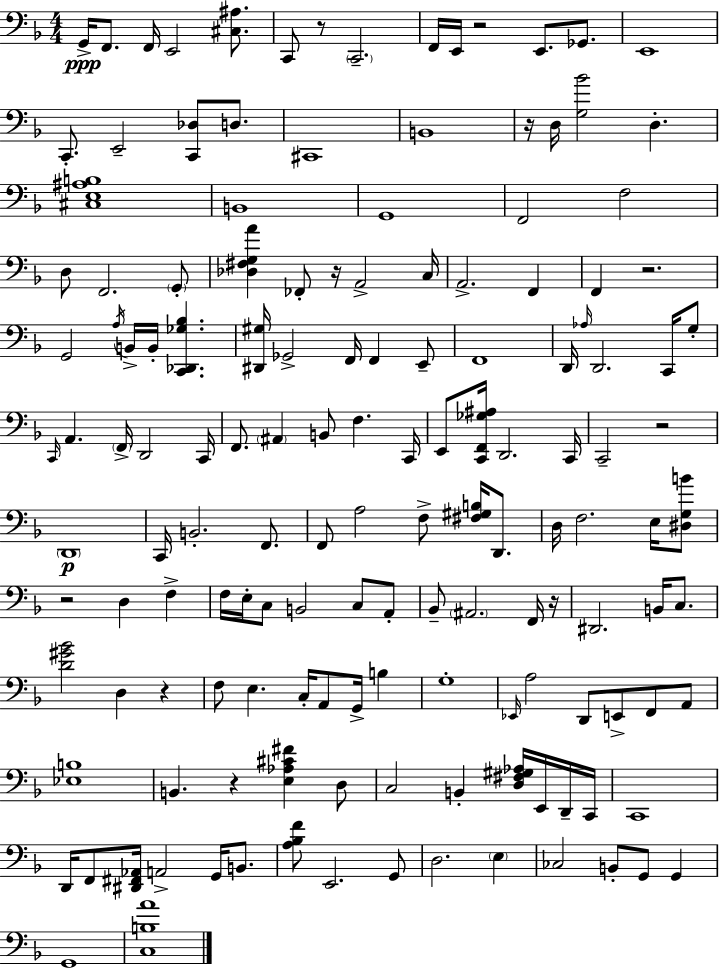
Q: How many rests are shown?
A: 10